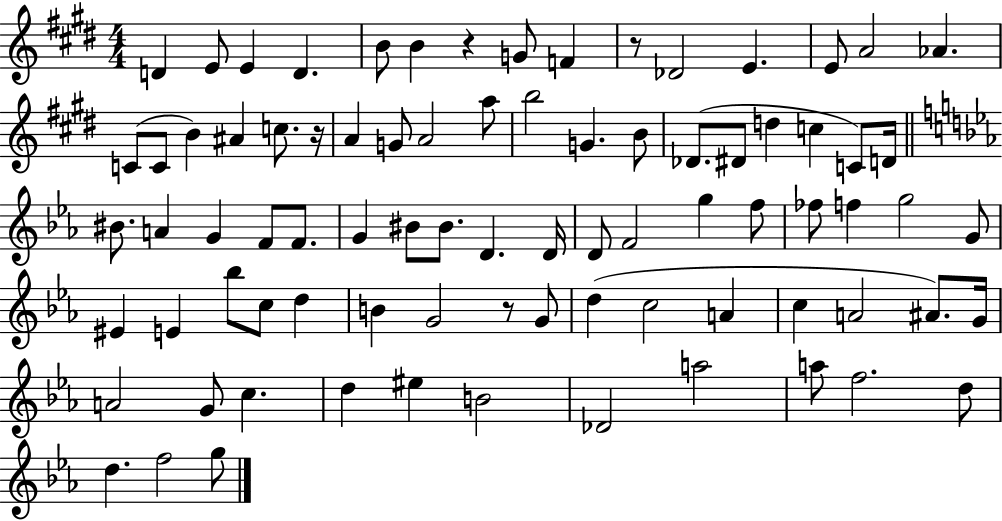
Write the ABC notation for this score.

X:1
T:
M:4/4
L:1/8
K:E
=D2 E E2 =D3 | B B2 z2 =G =F2 | z _D4 E3 | E A4 _A3 |
(=C =C B2) ^A2 =c3/2 z/2 | A2 =G A4 a | b4 =G3 B | (_D3/2 ^D =d2 =c2 =C) =D/2 ||
K:Cm
^B3/2 =A2 G2 F F3/2 | G2 ^B ^B3/2 D3 D/2 | D F4 g2 f | _f =f2 g4 G |
^E2 =E2 b c d2 | =B2 G4 z G | (d2 c4 =A2 | c2 =A4 ^A3/2) G/2 |
=A4 G c3 | d2 ^e2 =B4 | _D4 =a4 | =a f6 d |
d3 f4 g |]